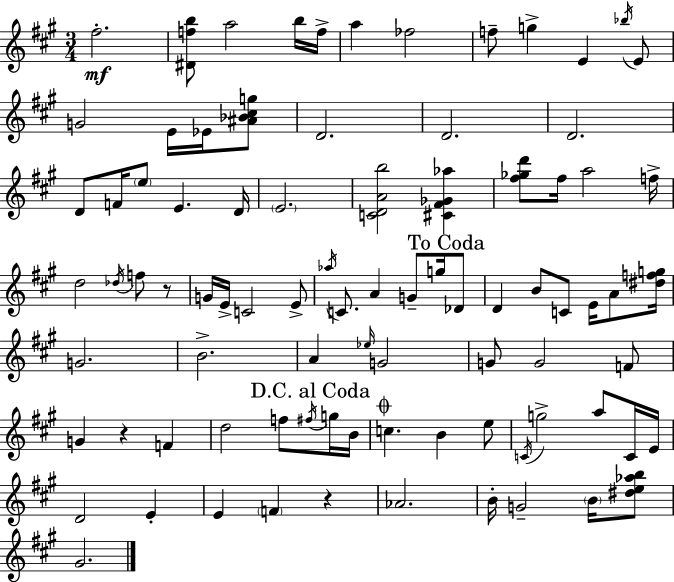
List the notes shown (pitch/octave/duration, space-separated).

F#5/h. [D#4,F5,B5]/e A5/h B5/s F5/s A5/q Fb5/h F5/e G5/q E4/q {Bb5/s} E4/e G4/h E4/s Eb4/s [A#4,Bb4,C#5,G5]/e D4/h. D4/h. D4/h. D4/e F4/s E5/e E4/q. D4/s E4/h. [C4,D4,A4,B5]/h [C#4,F#4,Gb4,Ab5]/q [F#5,Gb5,D6]/e F#5/s A5/h F5/s D5/h {Db5/s} F5/e R/e G4/s E4/s C4/h E4/e {Ab5/s} C4/e. A4/q G4/e G5/s Db4/e D4/q B4/e C4/e E4/s A4/e [D#5,F5,G5]/s G4/h. B4/h. A4/q {Eb5/s} G4/h G4/e G4/h F4/e G4/q R/q F4/q D5/h F5/e {F#5/s} G5/s B4/s C5/q. B4/q E5/e {C4/s} G5/h A5/e C4/s E4/s D4/h E4/q E4/q F4/q R/q Ab4/h. B4/s G4/h B4/s [D#5,E5,Ab5,B5]/e G#4/h.